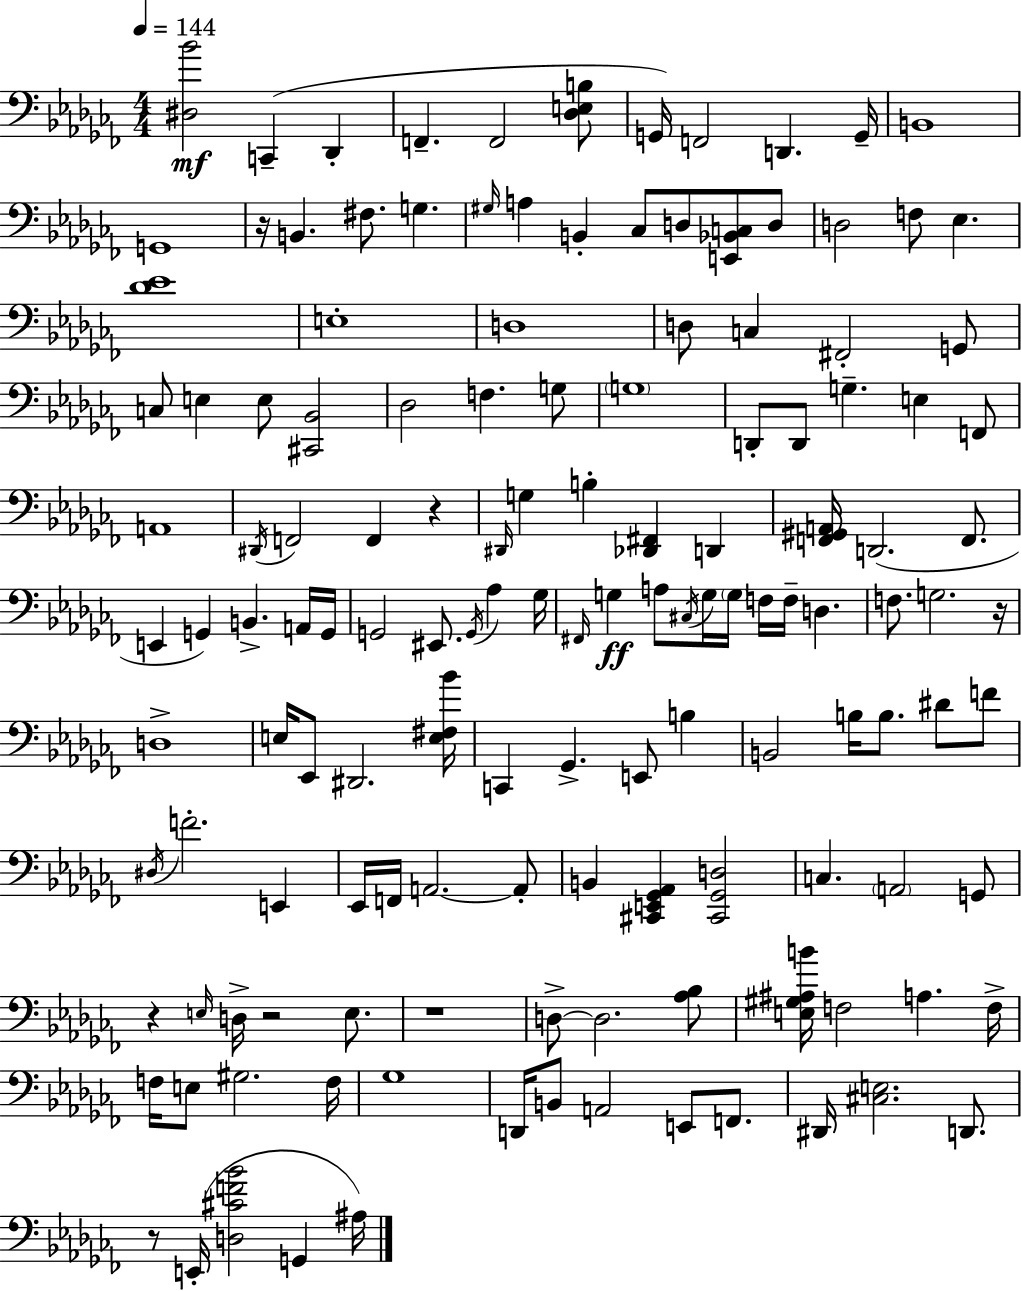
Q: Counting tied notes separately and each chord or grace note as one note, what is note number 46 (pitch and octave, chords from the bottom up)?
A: A2